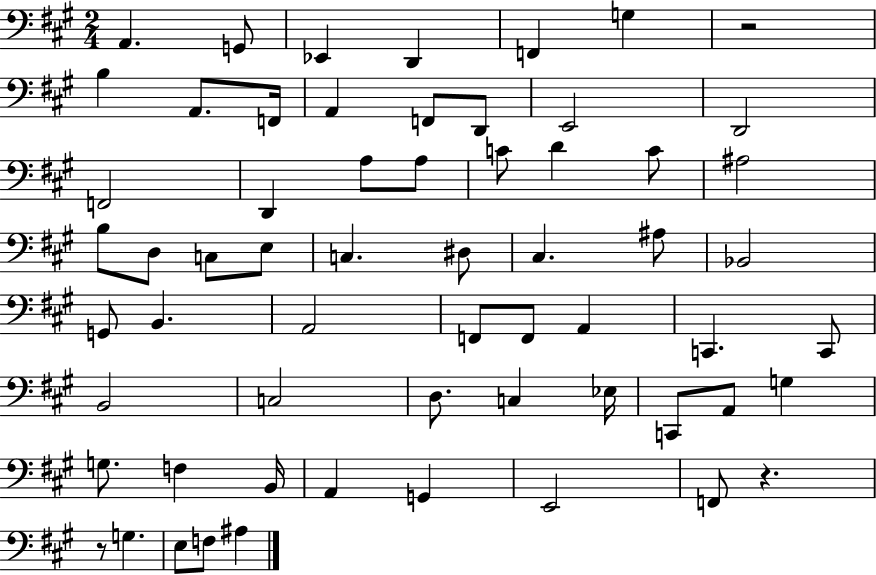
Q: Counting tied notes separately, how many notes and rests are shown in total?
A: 61